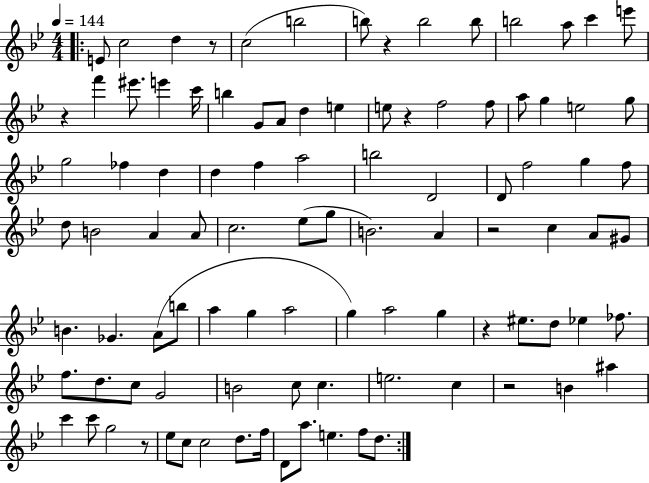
X:1
T:
M:4/4
L:1/8
Q:1/4=144
K:Bb
|: =E c4 d2 z | (c4 =b4 | =b) z2 =b4 =b | =b4 a c'2 =e' |
z2 f'2 ^e'3/2 =e'2 c'/2 | =b2 G A d2 =e2 | =e z2 f4 f | a g2 =e4 g |
g4 _f2 d2 | d2 f2 a4 | =b4 D4 | D f4 g2 f |
d =B4 A2 A | c6 (e g | =B6) A2 | z4 c2 A ^G |
=B3 _G3 (A =b | a2 g2 a4 | g2) a4 g2 | z2 ^e3/2 d _e2 _f3/2 |
f3/2 d3/2 c G4 | =B4 c c3 | =e6 c2 | z4 =B2 ^a2 |
c'2 c' g4 z | e c c4 d3/2 f/2 | D a3/2 =e3 f d3/2 :|